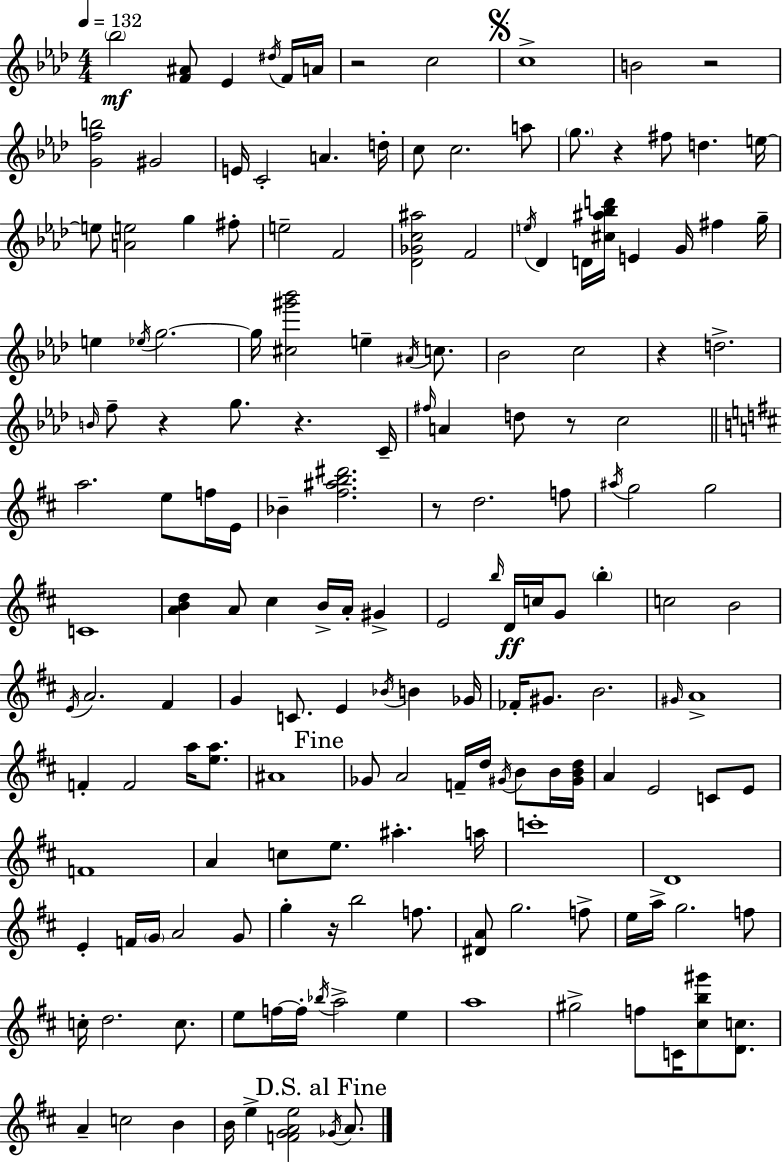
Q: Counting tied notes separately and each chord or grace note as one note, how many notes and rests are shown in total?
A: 169